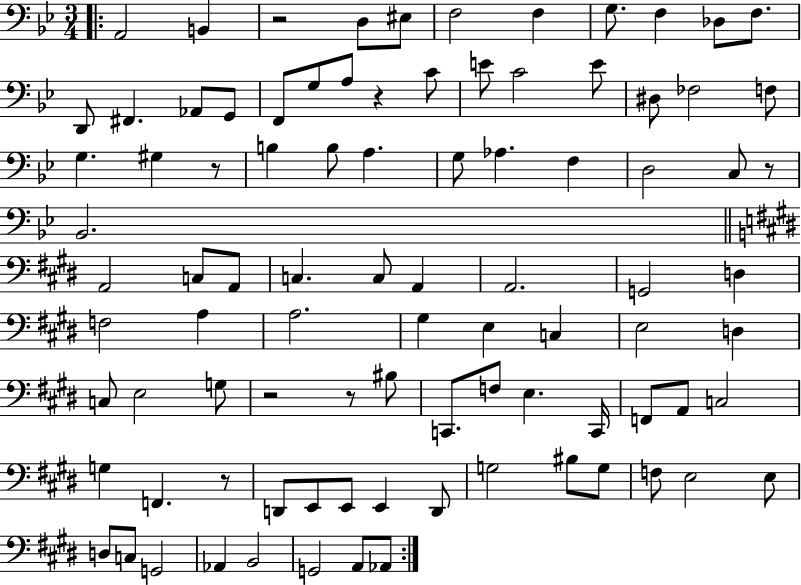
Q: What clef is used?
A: bass